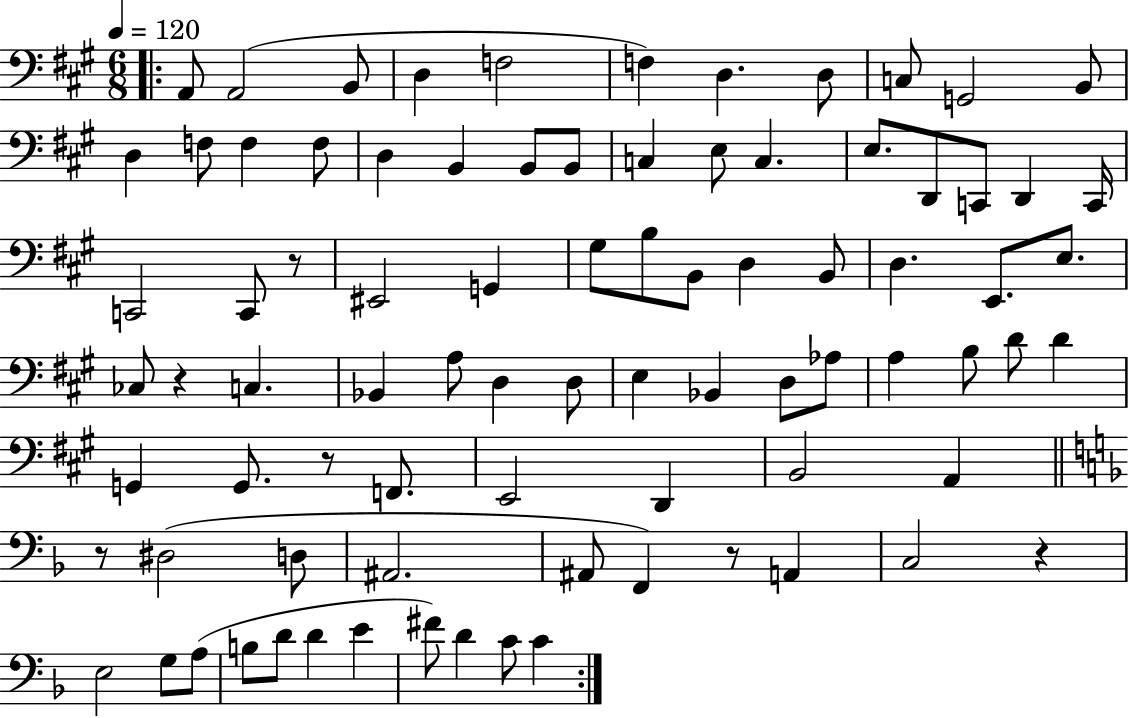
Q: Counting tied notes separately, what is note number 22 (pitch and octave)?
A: C3